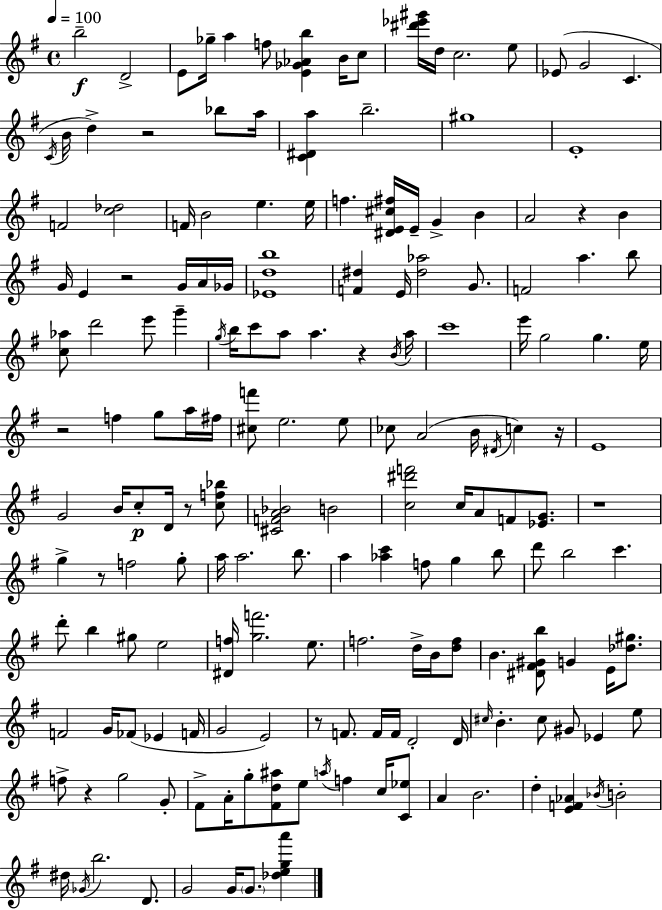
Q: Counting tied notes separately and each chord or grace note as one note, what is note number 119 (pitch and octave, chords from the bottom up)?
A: [D#4,F#4,G#4,B5]